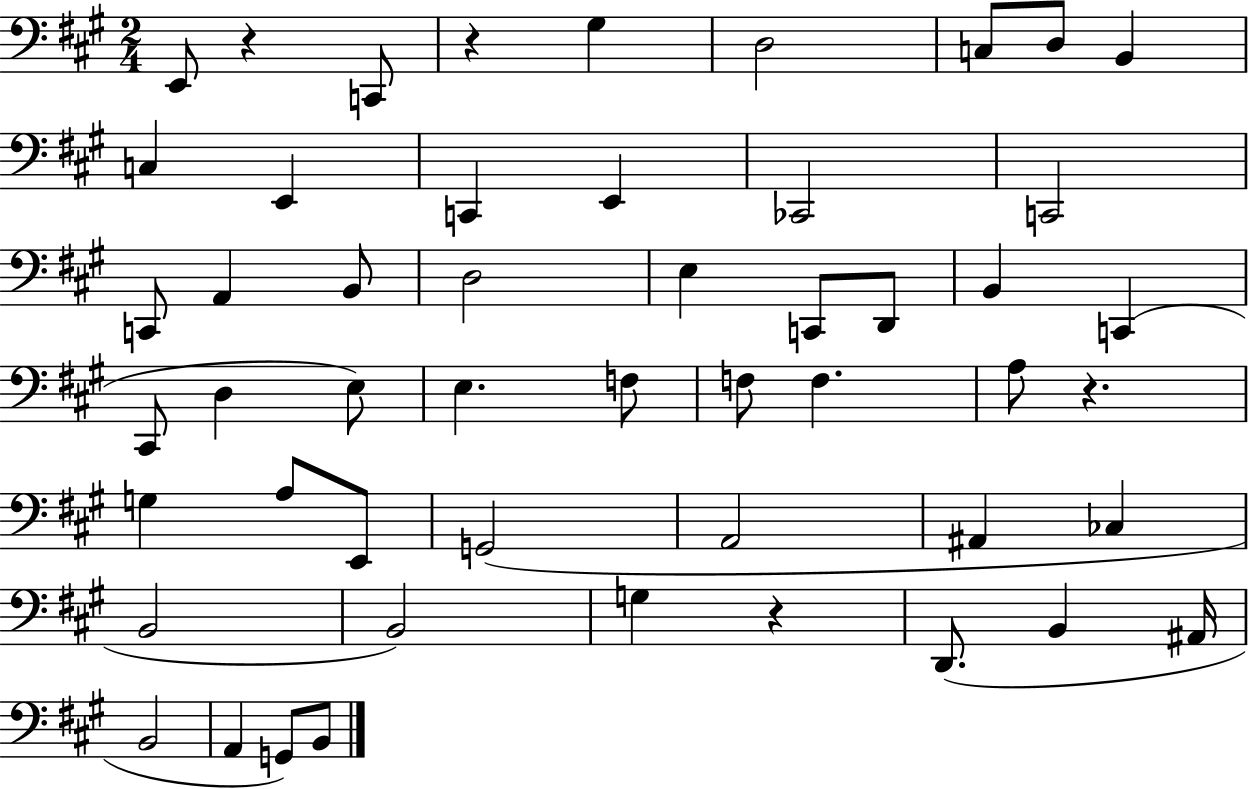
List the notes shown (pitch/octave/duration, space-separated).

E2/e R/q C2/e R/q G#3/q D3/h C3/e D3/e B2/q C3/q E2/q C2/q E2/q Cb2/h C2/h C2/e A2/q B2/e D3/h E3/q C2/e D2/e B2/q C2/q C#2/e D3/q E3/e E3/q. F3/e F3/e F3/q. A3/e R/q. G3/q A3/e E2/e G2/h A2/h A#2/q Cb3/q B2/h B2/h G3/q R/q D2/e. B2/q A#2/s B2/h A2/q G2/e B2/e